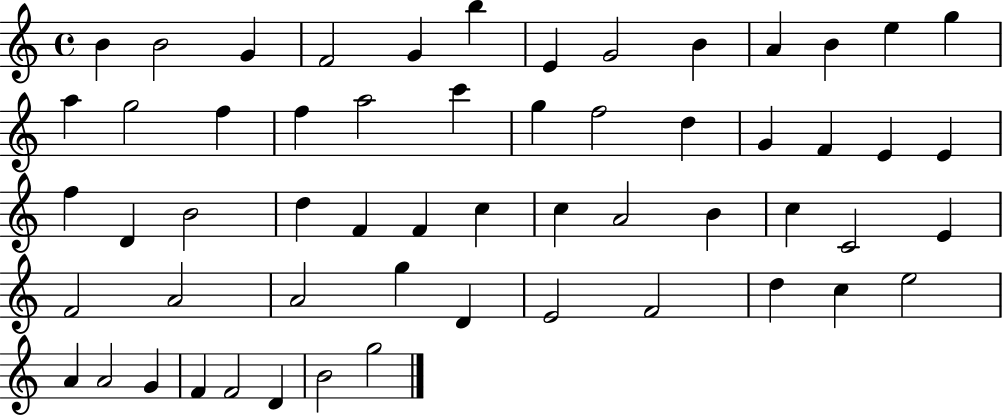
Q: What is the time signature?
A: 4/4